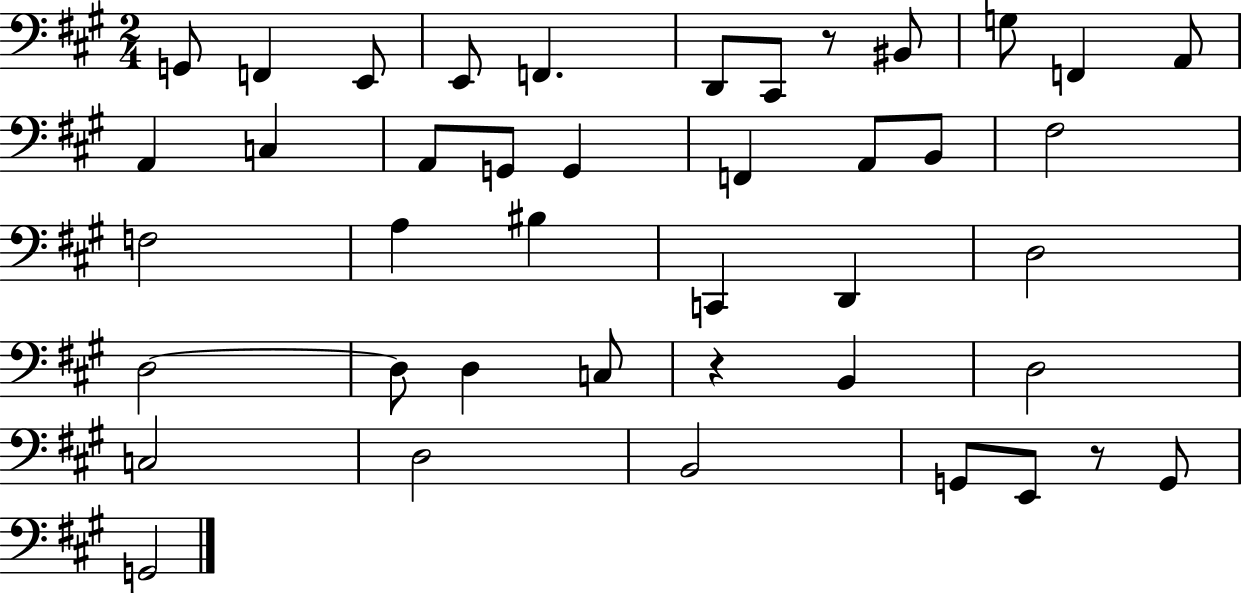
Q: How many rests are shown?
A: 3